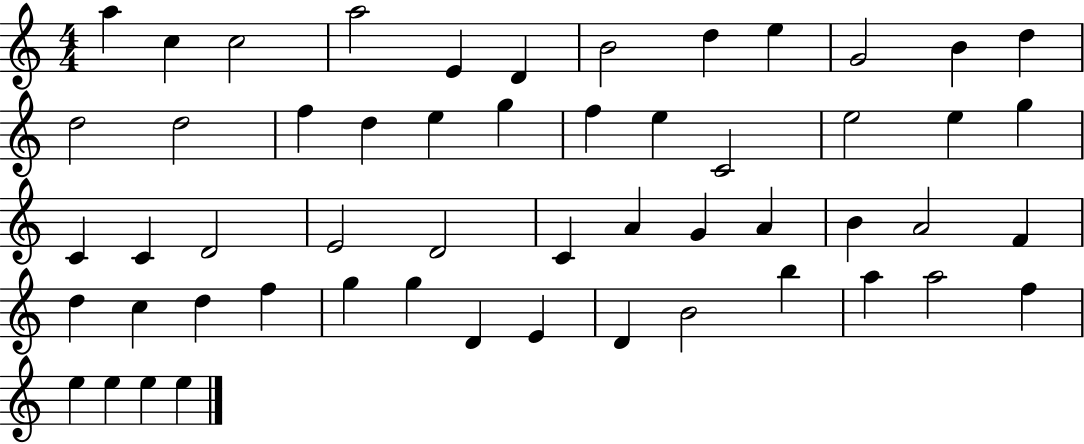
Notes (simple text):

A5/q C5/q C5/h A5/h E4/q D4/q B4/h D5/q E5/q G4/h B4/q D5/q D5/h D5/h F5/q D5/q E5/q G5/q F5/q E5/q C4/h E5/h E5/q G5/q C4/q C4/q D4/h E4/h D4/h C4/q A4/q G4/q A4/q B4/q A4/h F4/q D5/q C5/q D5/q F5/q G5/q G5/q D4/q E4/q D4/q B4/h B5/q A5/q A5/h F5/q E5/q E5/q E5/q E5/q